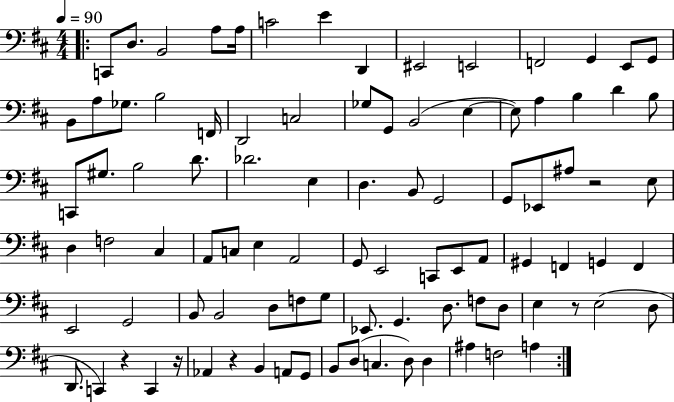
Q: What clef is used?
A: bass